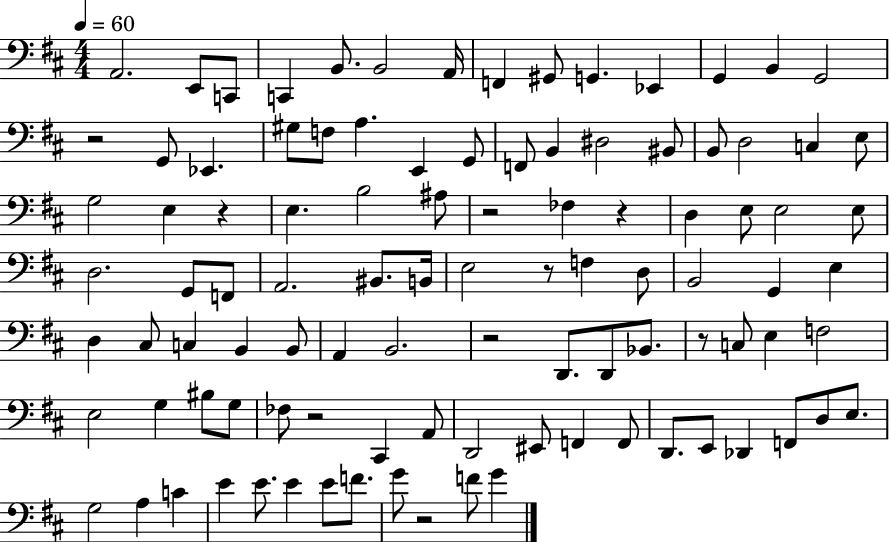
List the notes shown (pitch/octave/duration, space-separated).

A2/h. E2/e C2/e C2/q B2/e. B2/h A2/s F2/q G#2/e G2/q. Eb2/q G2/q B2/q G2/h R/h G2/e Eb2/q. G#3/e F3/e A3/q. E2/q G2/e F2/e B2/q D#3/h B#2/e B2/e D3/h C3/q E3/e G3/h E3/q R/q E3/q. B3/h A#3/e R/h Fb3/q R/q D3/q E3/e E3/h E3/e D3/h. G2/e F2/e A2/h. B#2/e. B2/s E3/h R/e F3/q D3/e B2/h G2/q E3/q D3/q C#3/e C3/q B2/q B2/e A2/q B2/h. R/h D2/e. D2/e Bb2/e. R/e C3/e E3/q F3/h E3/h G3/q B#3/e G3/e Fb3/e R/h C#2/q A2/e D2/h E#2/e F2/q F2/e D2/e. E2/e Db2/q F2/e D3/e E3/e. G3/h A3/q C4/q E4/q E4/e. E4/q E4/e F4/e. G4/e R/h F4/e G4/q